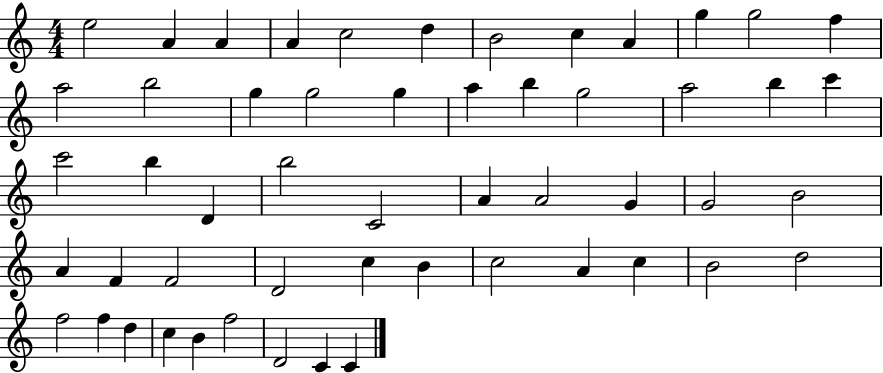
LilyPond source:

{
  \clef treble
  \numericTimeSignature
  \time 4/4
  \key c \major
  e''2 a'4 a'4 | a'4 c''2 d''4 | b'2 c''4 a'4 | g''4 g''2 f''4 | \break a''2 b''2 | g''4 g''2 g''4 | a''4 b''4 g''2 | a''2 b''4 c'''4 | \break c'''2 b''4 d'4 | b''2 c'2 | a'4 a'2 g'4 | g'2 b'2 | \break a'4 f'4 f'2 | d'2 c''4 b'4 | c''2 a'4 c''4 | b'2 d''2 | \break f''2 f''4 d''4 | c''4 b'4 f''2 | d'2 c'4 c'4 | \bar "|."
}